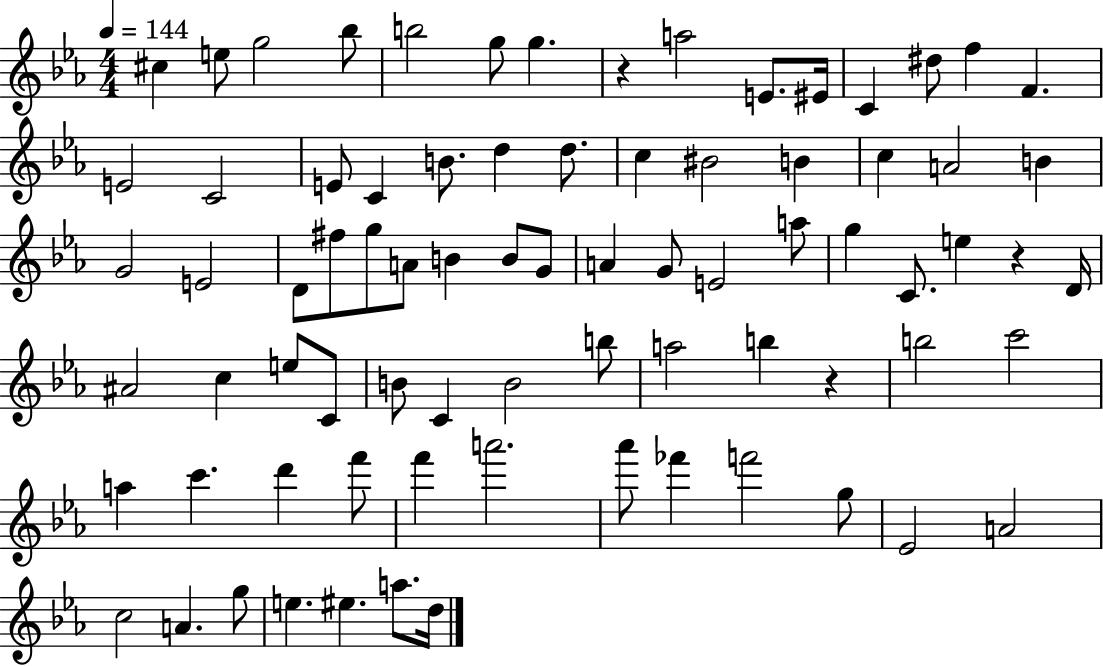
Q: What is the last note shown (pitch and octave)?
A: D5